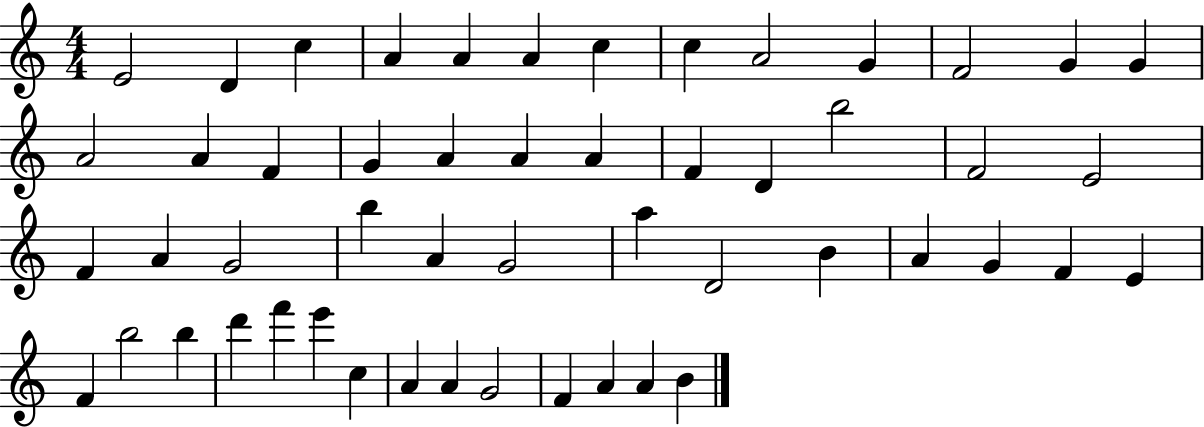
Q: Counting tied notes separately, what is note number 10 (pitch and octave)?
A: G4